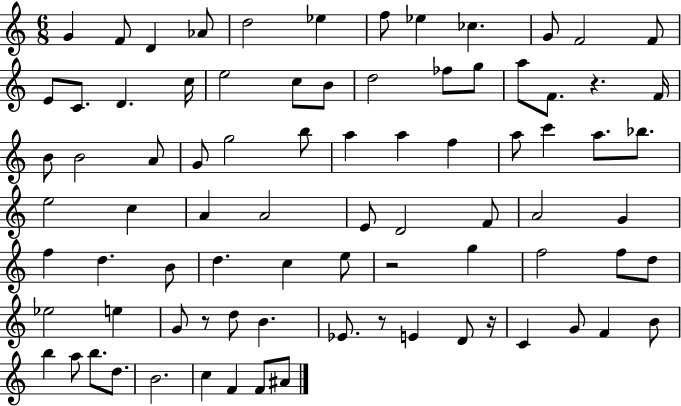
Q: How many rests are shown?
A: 5